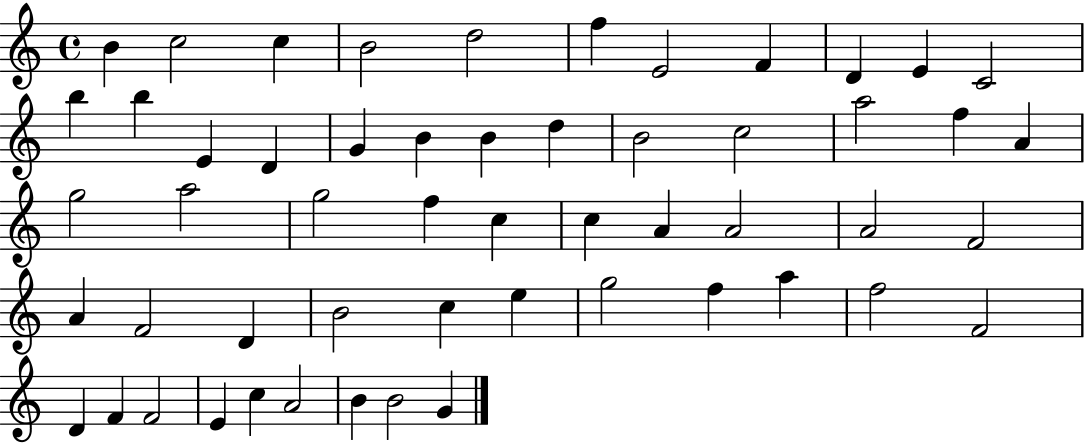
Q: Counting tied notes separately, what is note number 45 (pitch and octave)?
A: F4